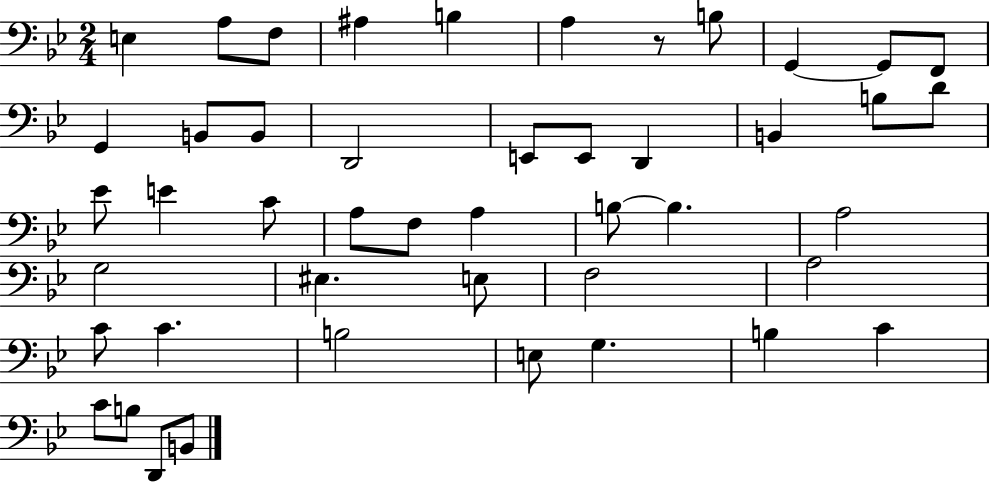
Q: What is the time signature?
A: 2/4